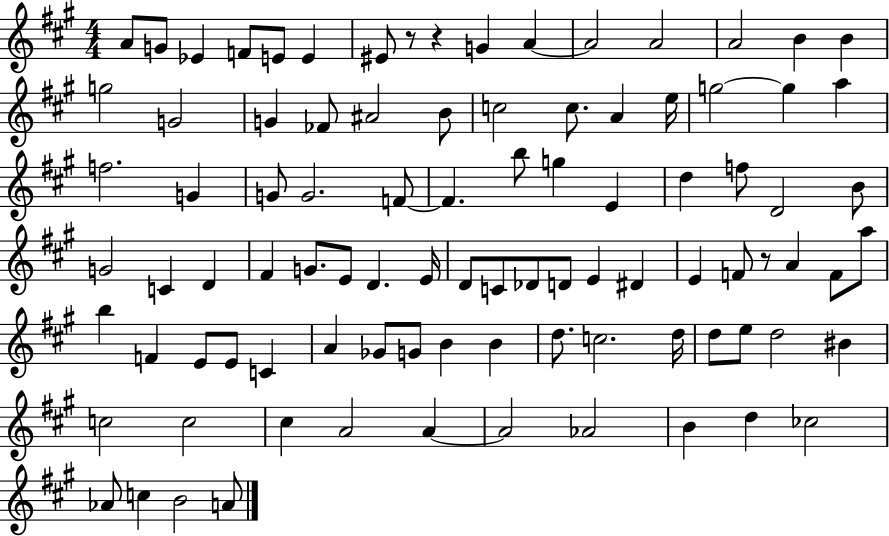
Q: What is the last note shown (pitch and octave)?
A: A4